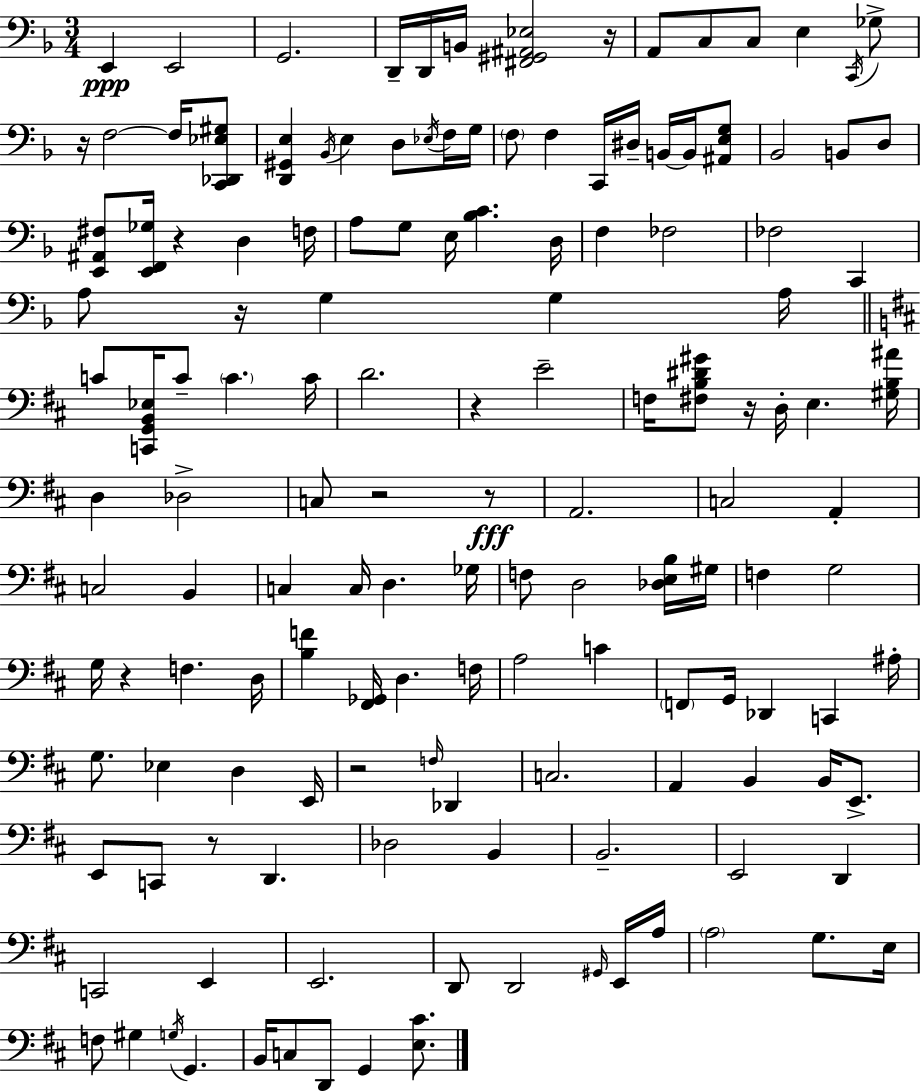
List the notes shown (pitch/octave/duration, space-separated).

E2/q E2/h G2/h. D2/s D2/s B2/s [F#2,G#2,A#2,Eb3]/h R/s A2/e C3/e C3/e E3/q {C2/s} Gb3/e R/s F3/h F3/s [C2,Db2,Eb3,G#3]/e [D2,G#2,E3]/q {Bb2/s} E3/q D3/e {Eb3/s} F3/s G3/s F3/e F3/q C2/s D#3/s B2/s B2/s [A#2,E3,G3]/e Bb2/h B2/e D3/e [E2,A#2,F#3]/e [E2,F2,Gb3]/s R/q D3/q F3/s A3/e G3/e E3/s [Bb3,C4]/q. D3/s F3/q Fb3/h Fb3/h C2/q A3/e R/s G3/q G3/q A3/s C4/e [C2,G2,B2,Eb3]/s C4/e C4/q. C4/s D4/h. R/q E4/h F3/s [F#3,B3,D#4,G#4]/e R/s D3/s E3/q. [G#3,B3,A#4]/s D3/q Db3/h C3/e R/h R/e A2/h. C3/h A2/q C3/h B2/q C3/q C3/s D3/q. Gb3/s F3/e D3/h [Db3,E3,B3]/s G#3/s F3/q G3/h G3/s R/q F3/q. D3/s [B3,F4]/q [F#2,Gb2]/s D3/q. F3/s A3/h C4/q F2/e G2/s Db2/q C2/q A#3/s G3/e. Eb3/q D3/q E2/s R/h {F3/s} Db2/q C3/h. A2/q B2/q B2/s E2/e. E2/e C2/e R/e D2/q. Db3/h B2/q B2/h. E2/h D2/q C2/h E2/q E2/h. D2/e D2/h {G#2/s} E2/s A3/s A3/h G3/e. E3/s F3/e G#3/q {G3/s} G2/q. B2/s C3/e D2/e G2/q [E3,C#4]/e.